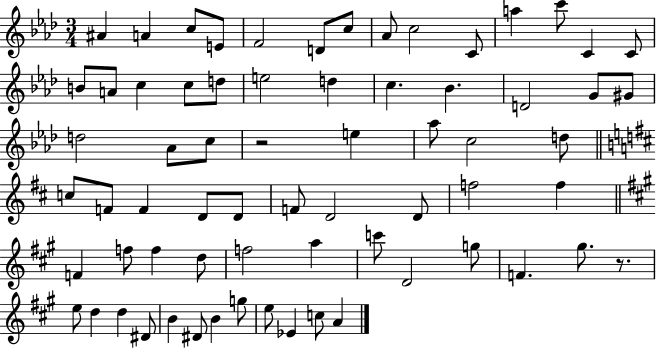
{
  \clef treble
  \numericTimeSignature
  \time 3/4
  \key aes \major
  ais'4 a'4 c''8 e'8 | f'2 d'8 c''8 | aes'8 c''2 c'8 | a''4 c'''8 c'4 c'8 | \break b'8 a'8 c''4 c''8 d''8 | e''2 d''4 | c''4. bes'4. | d'2 g'8 gis'8 | \break d''2 aes'8 c''8 | r2 e''4 | aes''8 c''2 d''8 | \bar "||" \break \key b \minor c''8 f'8 f'4 d'8 d'8 | f'8 d'2 d'8 | f''2 f''4 | \bar "||" \break \key a \major f'4 f''8 f''4 d''8 | f''2 a''4 | c'''8 d'2 g''8 | f'4. gis''8. r8. | \break e''8 d''4 d''4 dis'8 | b'4 dis'8 b'4 g''8 | e''8 ees'4 c''8 a'4 | \bar "|."
}